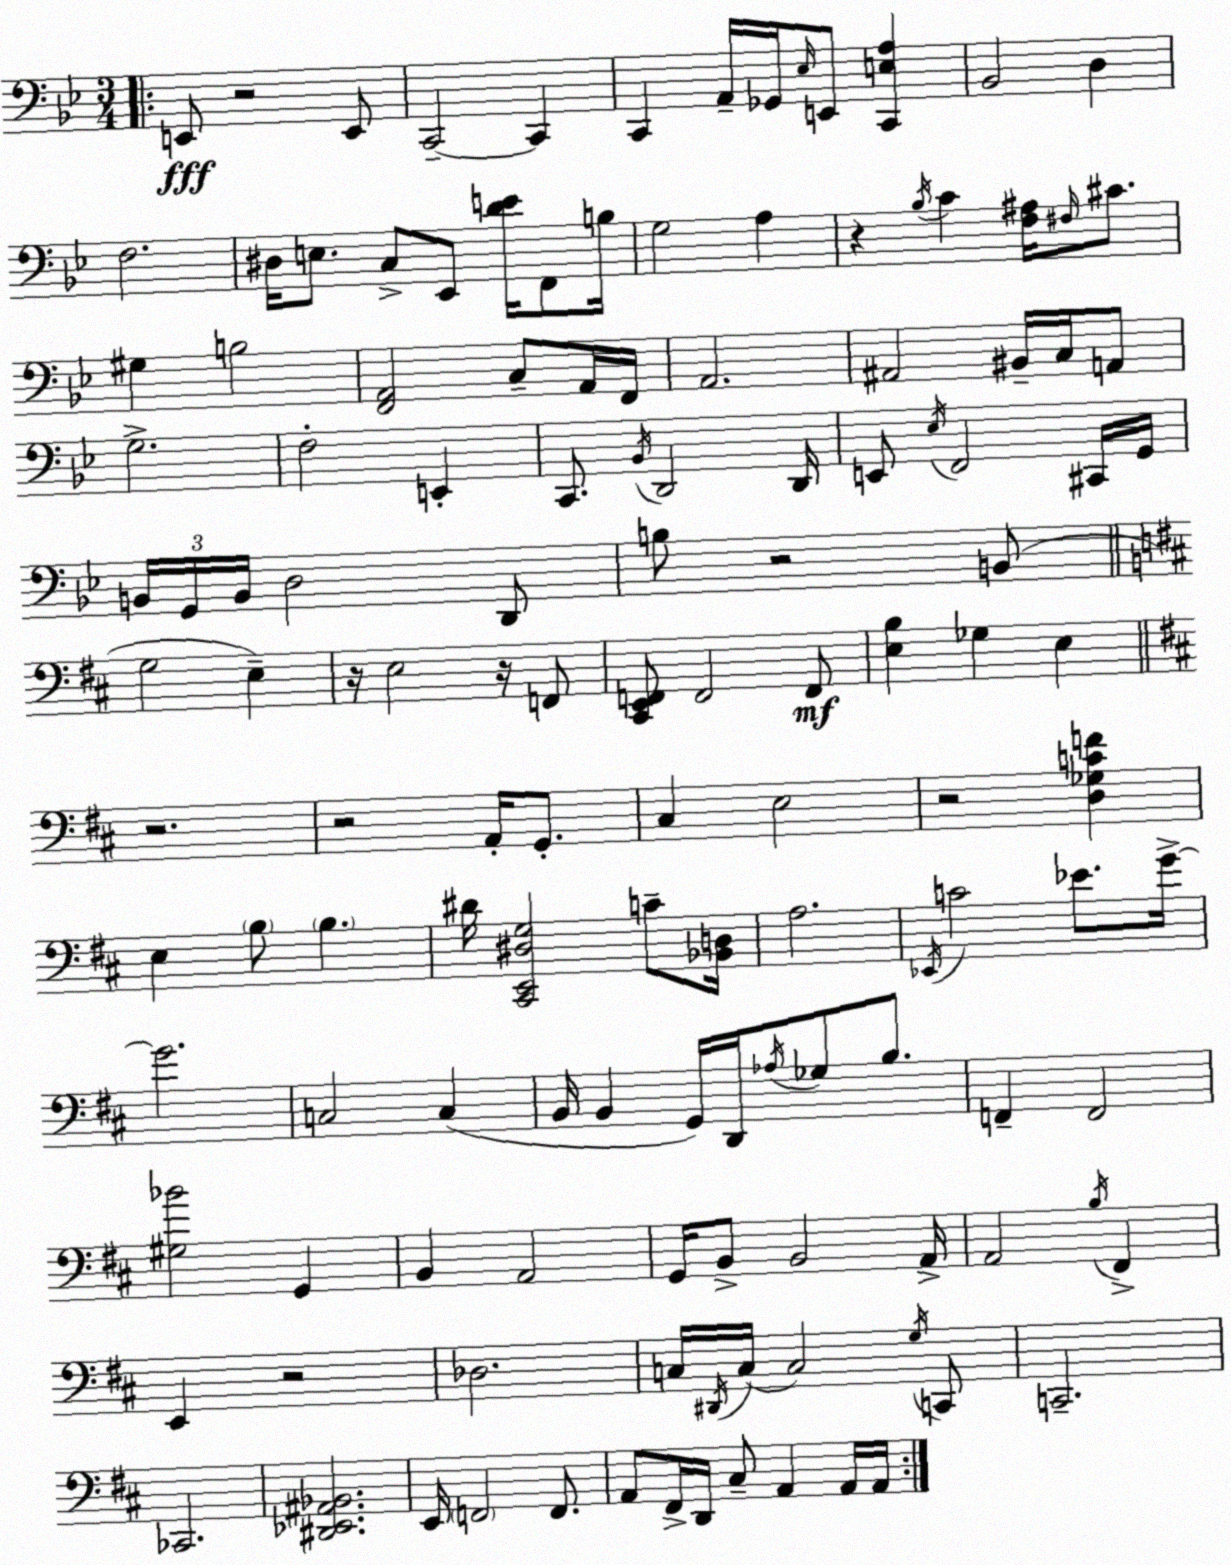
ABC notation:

X:1
T:
M:3/4
L:1/8
K:Gm clef=bass
|: !fff!=E,, z4 =E,, | !tenuto!C,,4- C,,2 | C,,2 !tenuto!A,,/2 _G,,/2 {E,/2} =E,, [C,,=E,A,]2 | B,,4 D,2 |
F,6 | ^D,/2 =E,3/2 !accent!C, _E,, [=D=E]/2 F,, =B,/2 | G,4 A,2 | z2 {/B,/2} C2 [F,^A,]/2 {^F,/2} ^C3/2 |
^G,2 =B,4 | [F,,A,,]4 !tenuto!C, A,,/2 F,,/2 | A,,6 | ^A,,4 !tenuto!^B,,/2 C,/2 =A,, |
!accent!G,6 | .F,4 .=E,,2 | C,,3/2 {/B,,/2} D,,4 D,,/2 | =E,, {/_E,/2} F,,4 ^C,,/2 G,,/2 |
(3=B,,/2 G,,/2 =B,,/2 D,4 D,, | =B, z4 (=B,, ||
K:Bm clef=bass
G,4 !tenuto!E,2) | z/2 E,4 z/2 =F,, | [C,,E,,=F,,] =F,,4 !mf!=F,, | [E,B,]2 _G,2 E,2 ||
K:D clef=bass
z6 | z4 .A,,/2 .G,,3/2 | C,2 E,4 | z4 [D,_G,=C=F]2 |
E,2 B, B,3 | ^D/2 [C,,E,,^D,G,]4 !tenuto!=C [_B,,=D,]/2 | A,6 | {/_E,,/2} =C4 _E3/2 !accent!G/2- |
G6 | =C,4 (=C,2 | B,,/2 B,,2 G,,/2) D,,/2 {/_A,/2} _G, B,3/2 | !tenuto!=F,,2 =F,,4 |
[^G,_B]4 =G,,2 | B,,2 A,,4 | G,,/2 !accent!B,, B,,4 !accent!A,,/2 | A,,4 {/B,/2} !accent!F,,2 |
E,,2 z4 | _D,6 | =C,/2 {/^D,,/2} (=C,/2 =C,4) {/G,/2} =C,, | !tenuto!=C,,6 |
_C,,6 | [^D,,_E,,^A,,_B,,]6 | E,,/2 =F,,4 =F,,3/2 | A,, !accent!F,,/2 D,,/2 !tenuto!C, A,,2 A,,/2 A,,/2 :|